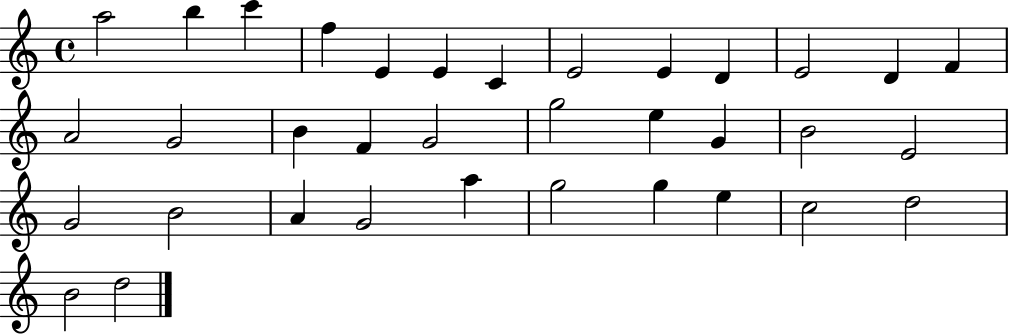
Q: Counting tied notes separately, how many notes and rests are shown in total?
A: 35